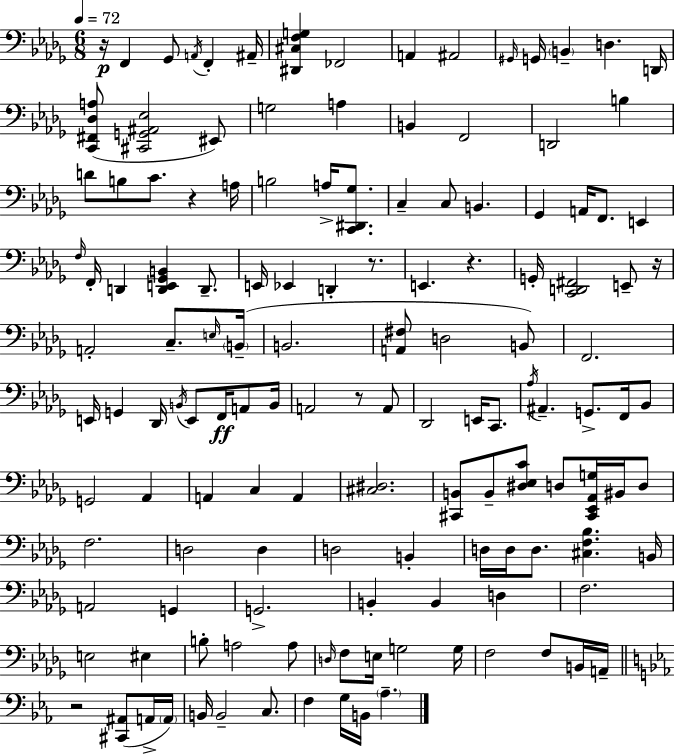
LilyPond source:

{
  \clef bass
  \numericTimeSignature
  \time 6/8
  \key bes \minor
  \tempo 4 = 72
  r16\p f,4 ges,8 \acciaccatura { a,16 } f,4-. ais,16-- | <dis, cis f g>4 fes,2 | a,4 ais,2 | \grace { gis,16 } g,16 \parenthesize b,4-- d4. d,16 | \break <c, fis, des a>8( <cis, g, ais, ees>2 eis,8) | g2 a4 | b,4 f,2 | d,2 b4 | \break d'8 b8 c'8. r4 a16 | b2 a16-> <c, dis, ges>8. | c4-- c8 b,4. | ges,4 a,16 f,8. e,4 | \break \grace { f16 } f,16-. d,4 <d, e, ges, b,>4 d,8.-- | e,16 ees,4 d,4-. r8. | e,4. r4. | g,16-. <c, d, fis,>2 e,8-- r16 | \break a,2-. c8.-- \grace { e16 } \parenthesize b,16--( | b,2. | <a, fis>8 d2 b,8) | f,2. | \break e,16 g,4 des,16 \acciaccatura { b,16 } e,8 f,16\ff a,8 b,16 | a,2 r8 a,8 | des,2 e,16 c,8. | \acciaccatura { aes16 } ais,4.-- g,8.-> f,16 bes,8 | \break g,2 aes,4 | a,4 c4 a,4 | <cis dis>2. | <cis, b,>8 b,8-- <dis ees c'>8 d8 <cis, ees, aes, g>16 bis,16 d8 | \break f2. | d2 d4 | d2 b,4-. | d16 d16 d8. <cis f bes>4. b,16 | \break a,2 g,4 | g,2.-> | b,4-. b,4 d4 | f2. | \break e2 eis4 | b8-. a2 a8 | \grace { d16 } f8 e16 g2 g16 | f2 f8 b,16 a,16-- | \break \bar "||" \break \key c \minor r2 <cis, ais,>8( a,16-> \parenthesize a,16) | b,16 b,2-- c8. | f4 g16 b,16 \parenthesize aes4.-- | \bar "|."
}